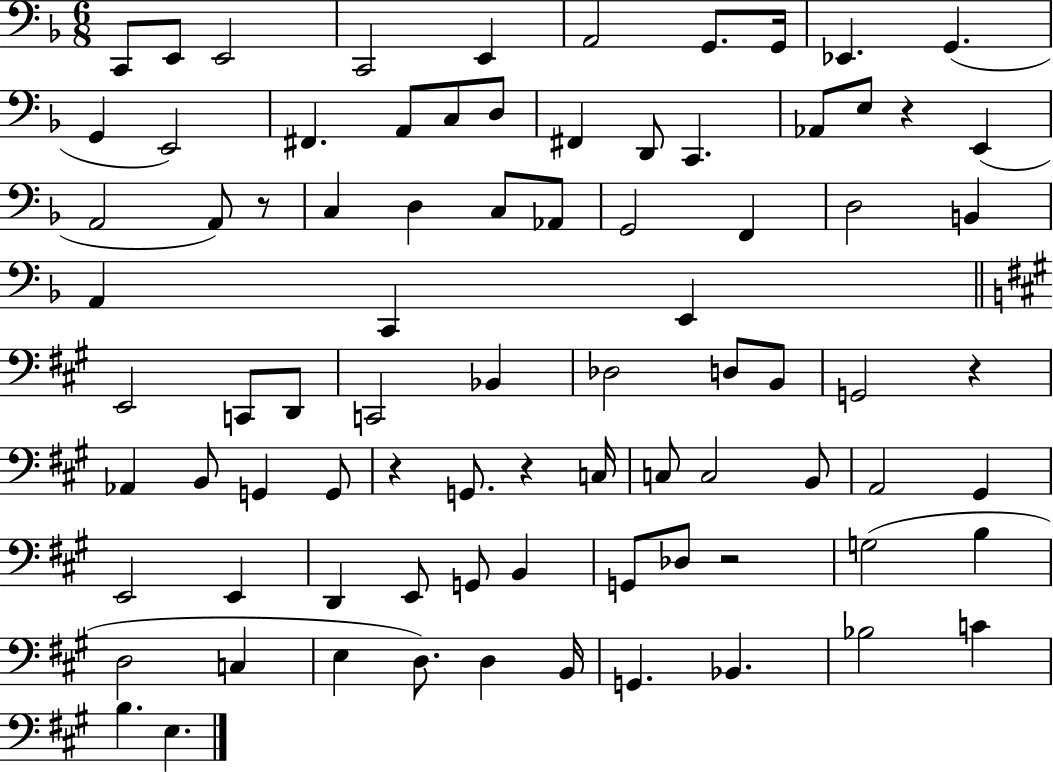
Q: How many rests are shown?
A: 6